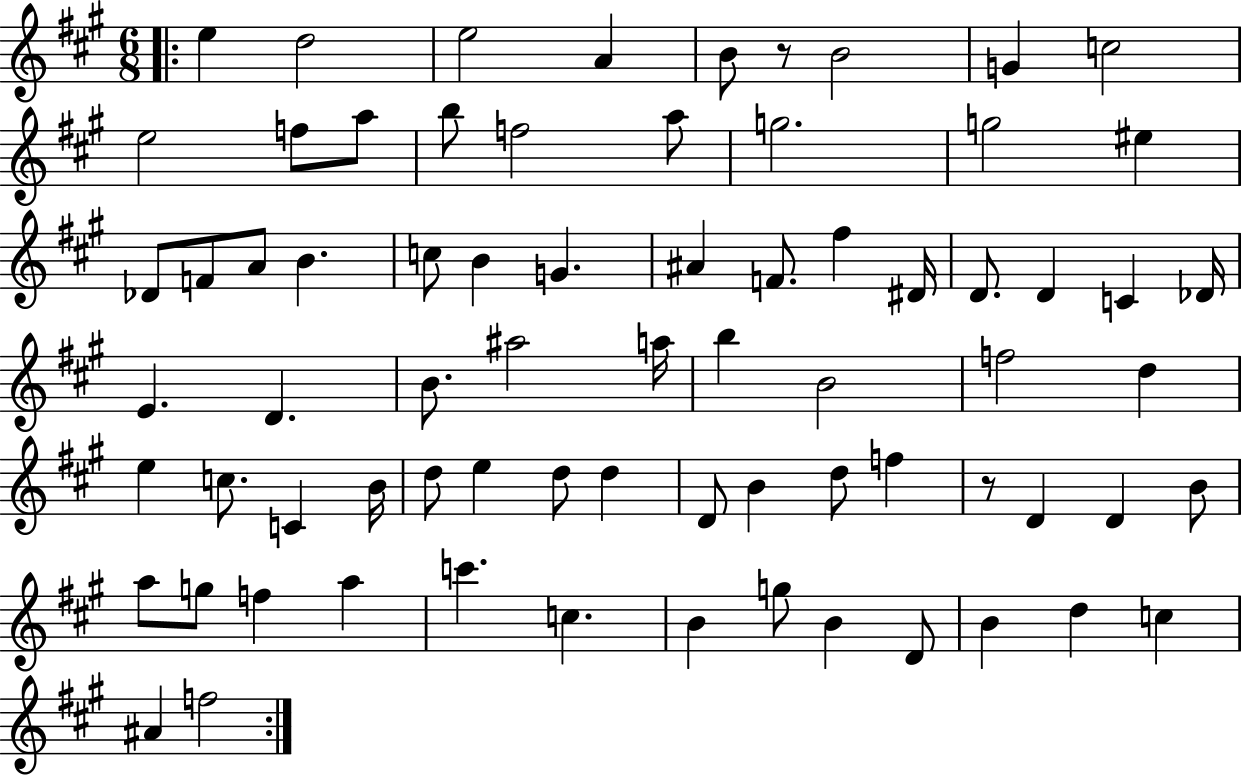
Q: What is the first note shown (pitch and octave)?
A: E5